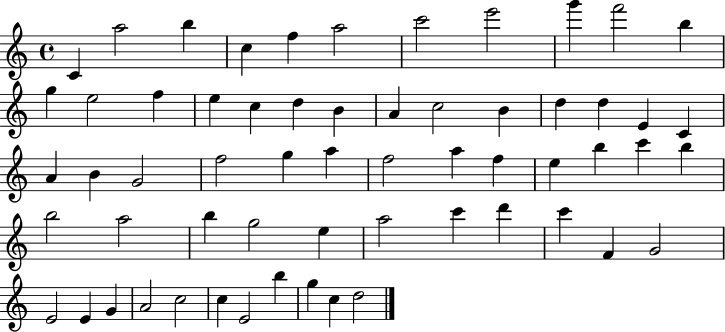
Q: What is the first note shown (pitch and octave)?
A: C4